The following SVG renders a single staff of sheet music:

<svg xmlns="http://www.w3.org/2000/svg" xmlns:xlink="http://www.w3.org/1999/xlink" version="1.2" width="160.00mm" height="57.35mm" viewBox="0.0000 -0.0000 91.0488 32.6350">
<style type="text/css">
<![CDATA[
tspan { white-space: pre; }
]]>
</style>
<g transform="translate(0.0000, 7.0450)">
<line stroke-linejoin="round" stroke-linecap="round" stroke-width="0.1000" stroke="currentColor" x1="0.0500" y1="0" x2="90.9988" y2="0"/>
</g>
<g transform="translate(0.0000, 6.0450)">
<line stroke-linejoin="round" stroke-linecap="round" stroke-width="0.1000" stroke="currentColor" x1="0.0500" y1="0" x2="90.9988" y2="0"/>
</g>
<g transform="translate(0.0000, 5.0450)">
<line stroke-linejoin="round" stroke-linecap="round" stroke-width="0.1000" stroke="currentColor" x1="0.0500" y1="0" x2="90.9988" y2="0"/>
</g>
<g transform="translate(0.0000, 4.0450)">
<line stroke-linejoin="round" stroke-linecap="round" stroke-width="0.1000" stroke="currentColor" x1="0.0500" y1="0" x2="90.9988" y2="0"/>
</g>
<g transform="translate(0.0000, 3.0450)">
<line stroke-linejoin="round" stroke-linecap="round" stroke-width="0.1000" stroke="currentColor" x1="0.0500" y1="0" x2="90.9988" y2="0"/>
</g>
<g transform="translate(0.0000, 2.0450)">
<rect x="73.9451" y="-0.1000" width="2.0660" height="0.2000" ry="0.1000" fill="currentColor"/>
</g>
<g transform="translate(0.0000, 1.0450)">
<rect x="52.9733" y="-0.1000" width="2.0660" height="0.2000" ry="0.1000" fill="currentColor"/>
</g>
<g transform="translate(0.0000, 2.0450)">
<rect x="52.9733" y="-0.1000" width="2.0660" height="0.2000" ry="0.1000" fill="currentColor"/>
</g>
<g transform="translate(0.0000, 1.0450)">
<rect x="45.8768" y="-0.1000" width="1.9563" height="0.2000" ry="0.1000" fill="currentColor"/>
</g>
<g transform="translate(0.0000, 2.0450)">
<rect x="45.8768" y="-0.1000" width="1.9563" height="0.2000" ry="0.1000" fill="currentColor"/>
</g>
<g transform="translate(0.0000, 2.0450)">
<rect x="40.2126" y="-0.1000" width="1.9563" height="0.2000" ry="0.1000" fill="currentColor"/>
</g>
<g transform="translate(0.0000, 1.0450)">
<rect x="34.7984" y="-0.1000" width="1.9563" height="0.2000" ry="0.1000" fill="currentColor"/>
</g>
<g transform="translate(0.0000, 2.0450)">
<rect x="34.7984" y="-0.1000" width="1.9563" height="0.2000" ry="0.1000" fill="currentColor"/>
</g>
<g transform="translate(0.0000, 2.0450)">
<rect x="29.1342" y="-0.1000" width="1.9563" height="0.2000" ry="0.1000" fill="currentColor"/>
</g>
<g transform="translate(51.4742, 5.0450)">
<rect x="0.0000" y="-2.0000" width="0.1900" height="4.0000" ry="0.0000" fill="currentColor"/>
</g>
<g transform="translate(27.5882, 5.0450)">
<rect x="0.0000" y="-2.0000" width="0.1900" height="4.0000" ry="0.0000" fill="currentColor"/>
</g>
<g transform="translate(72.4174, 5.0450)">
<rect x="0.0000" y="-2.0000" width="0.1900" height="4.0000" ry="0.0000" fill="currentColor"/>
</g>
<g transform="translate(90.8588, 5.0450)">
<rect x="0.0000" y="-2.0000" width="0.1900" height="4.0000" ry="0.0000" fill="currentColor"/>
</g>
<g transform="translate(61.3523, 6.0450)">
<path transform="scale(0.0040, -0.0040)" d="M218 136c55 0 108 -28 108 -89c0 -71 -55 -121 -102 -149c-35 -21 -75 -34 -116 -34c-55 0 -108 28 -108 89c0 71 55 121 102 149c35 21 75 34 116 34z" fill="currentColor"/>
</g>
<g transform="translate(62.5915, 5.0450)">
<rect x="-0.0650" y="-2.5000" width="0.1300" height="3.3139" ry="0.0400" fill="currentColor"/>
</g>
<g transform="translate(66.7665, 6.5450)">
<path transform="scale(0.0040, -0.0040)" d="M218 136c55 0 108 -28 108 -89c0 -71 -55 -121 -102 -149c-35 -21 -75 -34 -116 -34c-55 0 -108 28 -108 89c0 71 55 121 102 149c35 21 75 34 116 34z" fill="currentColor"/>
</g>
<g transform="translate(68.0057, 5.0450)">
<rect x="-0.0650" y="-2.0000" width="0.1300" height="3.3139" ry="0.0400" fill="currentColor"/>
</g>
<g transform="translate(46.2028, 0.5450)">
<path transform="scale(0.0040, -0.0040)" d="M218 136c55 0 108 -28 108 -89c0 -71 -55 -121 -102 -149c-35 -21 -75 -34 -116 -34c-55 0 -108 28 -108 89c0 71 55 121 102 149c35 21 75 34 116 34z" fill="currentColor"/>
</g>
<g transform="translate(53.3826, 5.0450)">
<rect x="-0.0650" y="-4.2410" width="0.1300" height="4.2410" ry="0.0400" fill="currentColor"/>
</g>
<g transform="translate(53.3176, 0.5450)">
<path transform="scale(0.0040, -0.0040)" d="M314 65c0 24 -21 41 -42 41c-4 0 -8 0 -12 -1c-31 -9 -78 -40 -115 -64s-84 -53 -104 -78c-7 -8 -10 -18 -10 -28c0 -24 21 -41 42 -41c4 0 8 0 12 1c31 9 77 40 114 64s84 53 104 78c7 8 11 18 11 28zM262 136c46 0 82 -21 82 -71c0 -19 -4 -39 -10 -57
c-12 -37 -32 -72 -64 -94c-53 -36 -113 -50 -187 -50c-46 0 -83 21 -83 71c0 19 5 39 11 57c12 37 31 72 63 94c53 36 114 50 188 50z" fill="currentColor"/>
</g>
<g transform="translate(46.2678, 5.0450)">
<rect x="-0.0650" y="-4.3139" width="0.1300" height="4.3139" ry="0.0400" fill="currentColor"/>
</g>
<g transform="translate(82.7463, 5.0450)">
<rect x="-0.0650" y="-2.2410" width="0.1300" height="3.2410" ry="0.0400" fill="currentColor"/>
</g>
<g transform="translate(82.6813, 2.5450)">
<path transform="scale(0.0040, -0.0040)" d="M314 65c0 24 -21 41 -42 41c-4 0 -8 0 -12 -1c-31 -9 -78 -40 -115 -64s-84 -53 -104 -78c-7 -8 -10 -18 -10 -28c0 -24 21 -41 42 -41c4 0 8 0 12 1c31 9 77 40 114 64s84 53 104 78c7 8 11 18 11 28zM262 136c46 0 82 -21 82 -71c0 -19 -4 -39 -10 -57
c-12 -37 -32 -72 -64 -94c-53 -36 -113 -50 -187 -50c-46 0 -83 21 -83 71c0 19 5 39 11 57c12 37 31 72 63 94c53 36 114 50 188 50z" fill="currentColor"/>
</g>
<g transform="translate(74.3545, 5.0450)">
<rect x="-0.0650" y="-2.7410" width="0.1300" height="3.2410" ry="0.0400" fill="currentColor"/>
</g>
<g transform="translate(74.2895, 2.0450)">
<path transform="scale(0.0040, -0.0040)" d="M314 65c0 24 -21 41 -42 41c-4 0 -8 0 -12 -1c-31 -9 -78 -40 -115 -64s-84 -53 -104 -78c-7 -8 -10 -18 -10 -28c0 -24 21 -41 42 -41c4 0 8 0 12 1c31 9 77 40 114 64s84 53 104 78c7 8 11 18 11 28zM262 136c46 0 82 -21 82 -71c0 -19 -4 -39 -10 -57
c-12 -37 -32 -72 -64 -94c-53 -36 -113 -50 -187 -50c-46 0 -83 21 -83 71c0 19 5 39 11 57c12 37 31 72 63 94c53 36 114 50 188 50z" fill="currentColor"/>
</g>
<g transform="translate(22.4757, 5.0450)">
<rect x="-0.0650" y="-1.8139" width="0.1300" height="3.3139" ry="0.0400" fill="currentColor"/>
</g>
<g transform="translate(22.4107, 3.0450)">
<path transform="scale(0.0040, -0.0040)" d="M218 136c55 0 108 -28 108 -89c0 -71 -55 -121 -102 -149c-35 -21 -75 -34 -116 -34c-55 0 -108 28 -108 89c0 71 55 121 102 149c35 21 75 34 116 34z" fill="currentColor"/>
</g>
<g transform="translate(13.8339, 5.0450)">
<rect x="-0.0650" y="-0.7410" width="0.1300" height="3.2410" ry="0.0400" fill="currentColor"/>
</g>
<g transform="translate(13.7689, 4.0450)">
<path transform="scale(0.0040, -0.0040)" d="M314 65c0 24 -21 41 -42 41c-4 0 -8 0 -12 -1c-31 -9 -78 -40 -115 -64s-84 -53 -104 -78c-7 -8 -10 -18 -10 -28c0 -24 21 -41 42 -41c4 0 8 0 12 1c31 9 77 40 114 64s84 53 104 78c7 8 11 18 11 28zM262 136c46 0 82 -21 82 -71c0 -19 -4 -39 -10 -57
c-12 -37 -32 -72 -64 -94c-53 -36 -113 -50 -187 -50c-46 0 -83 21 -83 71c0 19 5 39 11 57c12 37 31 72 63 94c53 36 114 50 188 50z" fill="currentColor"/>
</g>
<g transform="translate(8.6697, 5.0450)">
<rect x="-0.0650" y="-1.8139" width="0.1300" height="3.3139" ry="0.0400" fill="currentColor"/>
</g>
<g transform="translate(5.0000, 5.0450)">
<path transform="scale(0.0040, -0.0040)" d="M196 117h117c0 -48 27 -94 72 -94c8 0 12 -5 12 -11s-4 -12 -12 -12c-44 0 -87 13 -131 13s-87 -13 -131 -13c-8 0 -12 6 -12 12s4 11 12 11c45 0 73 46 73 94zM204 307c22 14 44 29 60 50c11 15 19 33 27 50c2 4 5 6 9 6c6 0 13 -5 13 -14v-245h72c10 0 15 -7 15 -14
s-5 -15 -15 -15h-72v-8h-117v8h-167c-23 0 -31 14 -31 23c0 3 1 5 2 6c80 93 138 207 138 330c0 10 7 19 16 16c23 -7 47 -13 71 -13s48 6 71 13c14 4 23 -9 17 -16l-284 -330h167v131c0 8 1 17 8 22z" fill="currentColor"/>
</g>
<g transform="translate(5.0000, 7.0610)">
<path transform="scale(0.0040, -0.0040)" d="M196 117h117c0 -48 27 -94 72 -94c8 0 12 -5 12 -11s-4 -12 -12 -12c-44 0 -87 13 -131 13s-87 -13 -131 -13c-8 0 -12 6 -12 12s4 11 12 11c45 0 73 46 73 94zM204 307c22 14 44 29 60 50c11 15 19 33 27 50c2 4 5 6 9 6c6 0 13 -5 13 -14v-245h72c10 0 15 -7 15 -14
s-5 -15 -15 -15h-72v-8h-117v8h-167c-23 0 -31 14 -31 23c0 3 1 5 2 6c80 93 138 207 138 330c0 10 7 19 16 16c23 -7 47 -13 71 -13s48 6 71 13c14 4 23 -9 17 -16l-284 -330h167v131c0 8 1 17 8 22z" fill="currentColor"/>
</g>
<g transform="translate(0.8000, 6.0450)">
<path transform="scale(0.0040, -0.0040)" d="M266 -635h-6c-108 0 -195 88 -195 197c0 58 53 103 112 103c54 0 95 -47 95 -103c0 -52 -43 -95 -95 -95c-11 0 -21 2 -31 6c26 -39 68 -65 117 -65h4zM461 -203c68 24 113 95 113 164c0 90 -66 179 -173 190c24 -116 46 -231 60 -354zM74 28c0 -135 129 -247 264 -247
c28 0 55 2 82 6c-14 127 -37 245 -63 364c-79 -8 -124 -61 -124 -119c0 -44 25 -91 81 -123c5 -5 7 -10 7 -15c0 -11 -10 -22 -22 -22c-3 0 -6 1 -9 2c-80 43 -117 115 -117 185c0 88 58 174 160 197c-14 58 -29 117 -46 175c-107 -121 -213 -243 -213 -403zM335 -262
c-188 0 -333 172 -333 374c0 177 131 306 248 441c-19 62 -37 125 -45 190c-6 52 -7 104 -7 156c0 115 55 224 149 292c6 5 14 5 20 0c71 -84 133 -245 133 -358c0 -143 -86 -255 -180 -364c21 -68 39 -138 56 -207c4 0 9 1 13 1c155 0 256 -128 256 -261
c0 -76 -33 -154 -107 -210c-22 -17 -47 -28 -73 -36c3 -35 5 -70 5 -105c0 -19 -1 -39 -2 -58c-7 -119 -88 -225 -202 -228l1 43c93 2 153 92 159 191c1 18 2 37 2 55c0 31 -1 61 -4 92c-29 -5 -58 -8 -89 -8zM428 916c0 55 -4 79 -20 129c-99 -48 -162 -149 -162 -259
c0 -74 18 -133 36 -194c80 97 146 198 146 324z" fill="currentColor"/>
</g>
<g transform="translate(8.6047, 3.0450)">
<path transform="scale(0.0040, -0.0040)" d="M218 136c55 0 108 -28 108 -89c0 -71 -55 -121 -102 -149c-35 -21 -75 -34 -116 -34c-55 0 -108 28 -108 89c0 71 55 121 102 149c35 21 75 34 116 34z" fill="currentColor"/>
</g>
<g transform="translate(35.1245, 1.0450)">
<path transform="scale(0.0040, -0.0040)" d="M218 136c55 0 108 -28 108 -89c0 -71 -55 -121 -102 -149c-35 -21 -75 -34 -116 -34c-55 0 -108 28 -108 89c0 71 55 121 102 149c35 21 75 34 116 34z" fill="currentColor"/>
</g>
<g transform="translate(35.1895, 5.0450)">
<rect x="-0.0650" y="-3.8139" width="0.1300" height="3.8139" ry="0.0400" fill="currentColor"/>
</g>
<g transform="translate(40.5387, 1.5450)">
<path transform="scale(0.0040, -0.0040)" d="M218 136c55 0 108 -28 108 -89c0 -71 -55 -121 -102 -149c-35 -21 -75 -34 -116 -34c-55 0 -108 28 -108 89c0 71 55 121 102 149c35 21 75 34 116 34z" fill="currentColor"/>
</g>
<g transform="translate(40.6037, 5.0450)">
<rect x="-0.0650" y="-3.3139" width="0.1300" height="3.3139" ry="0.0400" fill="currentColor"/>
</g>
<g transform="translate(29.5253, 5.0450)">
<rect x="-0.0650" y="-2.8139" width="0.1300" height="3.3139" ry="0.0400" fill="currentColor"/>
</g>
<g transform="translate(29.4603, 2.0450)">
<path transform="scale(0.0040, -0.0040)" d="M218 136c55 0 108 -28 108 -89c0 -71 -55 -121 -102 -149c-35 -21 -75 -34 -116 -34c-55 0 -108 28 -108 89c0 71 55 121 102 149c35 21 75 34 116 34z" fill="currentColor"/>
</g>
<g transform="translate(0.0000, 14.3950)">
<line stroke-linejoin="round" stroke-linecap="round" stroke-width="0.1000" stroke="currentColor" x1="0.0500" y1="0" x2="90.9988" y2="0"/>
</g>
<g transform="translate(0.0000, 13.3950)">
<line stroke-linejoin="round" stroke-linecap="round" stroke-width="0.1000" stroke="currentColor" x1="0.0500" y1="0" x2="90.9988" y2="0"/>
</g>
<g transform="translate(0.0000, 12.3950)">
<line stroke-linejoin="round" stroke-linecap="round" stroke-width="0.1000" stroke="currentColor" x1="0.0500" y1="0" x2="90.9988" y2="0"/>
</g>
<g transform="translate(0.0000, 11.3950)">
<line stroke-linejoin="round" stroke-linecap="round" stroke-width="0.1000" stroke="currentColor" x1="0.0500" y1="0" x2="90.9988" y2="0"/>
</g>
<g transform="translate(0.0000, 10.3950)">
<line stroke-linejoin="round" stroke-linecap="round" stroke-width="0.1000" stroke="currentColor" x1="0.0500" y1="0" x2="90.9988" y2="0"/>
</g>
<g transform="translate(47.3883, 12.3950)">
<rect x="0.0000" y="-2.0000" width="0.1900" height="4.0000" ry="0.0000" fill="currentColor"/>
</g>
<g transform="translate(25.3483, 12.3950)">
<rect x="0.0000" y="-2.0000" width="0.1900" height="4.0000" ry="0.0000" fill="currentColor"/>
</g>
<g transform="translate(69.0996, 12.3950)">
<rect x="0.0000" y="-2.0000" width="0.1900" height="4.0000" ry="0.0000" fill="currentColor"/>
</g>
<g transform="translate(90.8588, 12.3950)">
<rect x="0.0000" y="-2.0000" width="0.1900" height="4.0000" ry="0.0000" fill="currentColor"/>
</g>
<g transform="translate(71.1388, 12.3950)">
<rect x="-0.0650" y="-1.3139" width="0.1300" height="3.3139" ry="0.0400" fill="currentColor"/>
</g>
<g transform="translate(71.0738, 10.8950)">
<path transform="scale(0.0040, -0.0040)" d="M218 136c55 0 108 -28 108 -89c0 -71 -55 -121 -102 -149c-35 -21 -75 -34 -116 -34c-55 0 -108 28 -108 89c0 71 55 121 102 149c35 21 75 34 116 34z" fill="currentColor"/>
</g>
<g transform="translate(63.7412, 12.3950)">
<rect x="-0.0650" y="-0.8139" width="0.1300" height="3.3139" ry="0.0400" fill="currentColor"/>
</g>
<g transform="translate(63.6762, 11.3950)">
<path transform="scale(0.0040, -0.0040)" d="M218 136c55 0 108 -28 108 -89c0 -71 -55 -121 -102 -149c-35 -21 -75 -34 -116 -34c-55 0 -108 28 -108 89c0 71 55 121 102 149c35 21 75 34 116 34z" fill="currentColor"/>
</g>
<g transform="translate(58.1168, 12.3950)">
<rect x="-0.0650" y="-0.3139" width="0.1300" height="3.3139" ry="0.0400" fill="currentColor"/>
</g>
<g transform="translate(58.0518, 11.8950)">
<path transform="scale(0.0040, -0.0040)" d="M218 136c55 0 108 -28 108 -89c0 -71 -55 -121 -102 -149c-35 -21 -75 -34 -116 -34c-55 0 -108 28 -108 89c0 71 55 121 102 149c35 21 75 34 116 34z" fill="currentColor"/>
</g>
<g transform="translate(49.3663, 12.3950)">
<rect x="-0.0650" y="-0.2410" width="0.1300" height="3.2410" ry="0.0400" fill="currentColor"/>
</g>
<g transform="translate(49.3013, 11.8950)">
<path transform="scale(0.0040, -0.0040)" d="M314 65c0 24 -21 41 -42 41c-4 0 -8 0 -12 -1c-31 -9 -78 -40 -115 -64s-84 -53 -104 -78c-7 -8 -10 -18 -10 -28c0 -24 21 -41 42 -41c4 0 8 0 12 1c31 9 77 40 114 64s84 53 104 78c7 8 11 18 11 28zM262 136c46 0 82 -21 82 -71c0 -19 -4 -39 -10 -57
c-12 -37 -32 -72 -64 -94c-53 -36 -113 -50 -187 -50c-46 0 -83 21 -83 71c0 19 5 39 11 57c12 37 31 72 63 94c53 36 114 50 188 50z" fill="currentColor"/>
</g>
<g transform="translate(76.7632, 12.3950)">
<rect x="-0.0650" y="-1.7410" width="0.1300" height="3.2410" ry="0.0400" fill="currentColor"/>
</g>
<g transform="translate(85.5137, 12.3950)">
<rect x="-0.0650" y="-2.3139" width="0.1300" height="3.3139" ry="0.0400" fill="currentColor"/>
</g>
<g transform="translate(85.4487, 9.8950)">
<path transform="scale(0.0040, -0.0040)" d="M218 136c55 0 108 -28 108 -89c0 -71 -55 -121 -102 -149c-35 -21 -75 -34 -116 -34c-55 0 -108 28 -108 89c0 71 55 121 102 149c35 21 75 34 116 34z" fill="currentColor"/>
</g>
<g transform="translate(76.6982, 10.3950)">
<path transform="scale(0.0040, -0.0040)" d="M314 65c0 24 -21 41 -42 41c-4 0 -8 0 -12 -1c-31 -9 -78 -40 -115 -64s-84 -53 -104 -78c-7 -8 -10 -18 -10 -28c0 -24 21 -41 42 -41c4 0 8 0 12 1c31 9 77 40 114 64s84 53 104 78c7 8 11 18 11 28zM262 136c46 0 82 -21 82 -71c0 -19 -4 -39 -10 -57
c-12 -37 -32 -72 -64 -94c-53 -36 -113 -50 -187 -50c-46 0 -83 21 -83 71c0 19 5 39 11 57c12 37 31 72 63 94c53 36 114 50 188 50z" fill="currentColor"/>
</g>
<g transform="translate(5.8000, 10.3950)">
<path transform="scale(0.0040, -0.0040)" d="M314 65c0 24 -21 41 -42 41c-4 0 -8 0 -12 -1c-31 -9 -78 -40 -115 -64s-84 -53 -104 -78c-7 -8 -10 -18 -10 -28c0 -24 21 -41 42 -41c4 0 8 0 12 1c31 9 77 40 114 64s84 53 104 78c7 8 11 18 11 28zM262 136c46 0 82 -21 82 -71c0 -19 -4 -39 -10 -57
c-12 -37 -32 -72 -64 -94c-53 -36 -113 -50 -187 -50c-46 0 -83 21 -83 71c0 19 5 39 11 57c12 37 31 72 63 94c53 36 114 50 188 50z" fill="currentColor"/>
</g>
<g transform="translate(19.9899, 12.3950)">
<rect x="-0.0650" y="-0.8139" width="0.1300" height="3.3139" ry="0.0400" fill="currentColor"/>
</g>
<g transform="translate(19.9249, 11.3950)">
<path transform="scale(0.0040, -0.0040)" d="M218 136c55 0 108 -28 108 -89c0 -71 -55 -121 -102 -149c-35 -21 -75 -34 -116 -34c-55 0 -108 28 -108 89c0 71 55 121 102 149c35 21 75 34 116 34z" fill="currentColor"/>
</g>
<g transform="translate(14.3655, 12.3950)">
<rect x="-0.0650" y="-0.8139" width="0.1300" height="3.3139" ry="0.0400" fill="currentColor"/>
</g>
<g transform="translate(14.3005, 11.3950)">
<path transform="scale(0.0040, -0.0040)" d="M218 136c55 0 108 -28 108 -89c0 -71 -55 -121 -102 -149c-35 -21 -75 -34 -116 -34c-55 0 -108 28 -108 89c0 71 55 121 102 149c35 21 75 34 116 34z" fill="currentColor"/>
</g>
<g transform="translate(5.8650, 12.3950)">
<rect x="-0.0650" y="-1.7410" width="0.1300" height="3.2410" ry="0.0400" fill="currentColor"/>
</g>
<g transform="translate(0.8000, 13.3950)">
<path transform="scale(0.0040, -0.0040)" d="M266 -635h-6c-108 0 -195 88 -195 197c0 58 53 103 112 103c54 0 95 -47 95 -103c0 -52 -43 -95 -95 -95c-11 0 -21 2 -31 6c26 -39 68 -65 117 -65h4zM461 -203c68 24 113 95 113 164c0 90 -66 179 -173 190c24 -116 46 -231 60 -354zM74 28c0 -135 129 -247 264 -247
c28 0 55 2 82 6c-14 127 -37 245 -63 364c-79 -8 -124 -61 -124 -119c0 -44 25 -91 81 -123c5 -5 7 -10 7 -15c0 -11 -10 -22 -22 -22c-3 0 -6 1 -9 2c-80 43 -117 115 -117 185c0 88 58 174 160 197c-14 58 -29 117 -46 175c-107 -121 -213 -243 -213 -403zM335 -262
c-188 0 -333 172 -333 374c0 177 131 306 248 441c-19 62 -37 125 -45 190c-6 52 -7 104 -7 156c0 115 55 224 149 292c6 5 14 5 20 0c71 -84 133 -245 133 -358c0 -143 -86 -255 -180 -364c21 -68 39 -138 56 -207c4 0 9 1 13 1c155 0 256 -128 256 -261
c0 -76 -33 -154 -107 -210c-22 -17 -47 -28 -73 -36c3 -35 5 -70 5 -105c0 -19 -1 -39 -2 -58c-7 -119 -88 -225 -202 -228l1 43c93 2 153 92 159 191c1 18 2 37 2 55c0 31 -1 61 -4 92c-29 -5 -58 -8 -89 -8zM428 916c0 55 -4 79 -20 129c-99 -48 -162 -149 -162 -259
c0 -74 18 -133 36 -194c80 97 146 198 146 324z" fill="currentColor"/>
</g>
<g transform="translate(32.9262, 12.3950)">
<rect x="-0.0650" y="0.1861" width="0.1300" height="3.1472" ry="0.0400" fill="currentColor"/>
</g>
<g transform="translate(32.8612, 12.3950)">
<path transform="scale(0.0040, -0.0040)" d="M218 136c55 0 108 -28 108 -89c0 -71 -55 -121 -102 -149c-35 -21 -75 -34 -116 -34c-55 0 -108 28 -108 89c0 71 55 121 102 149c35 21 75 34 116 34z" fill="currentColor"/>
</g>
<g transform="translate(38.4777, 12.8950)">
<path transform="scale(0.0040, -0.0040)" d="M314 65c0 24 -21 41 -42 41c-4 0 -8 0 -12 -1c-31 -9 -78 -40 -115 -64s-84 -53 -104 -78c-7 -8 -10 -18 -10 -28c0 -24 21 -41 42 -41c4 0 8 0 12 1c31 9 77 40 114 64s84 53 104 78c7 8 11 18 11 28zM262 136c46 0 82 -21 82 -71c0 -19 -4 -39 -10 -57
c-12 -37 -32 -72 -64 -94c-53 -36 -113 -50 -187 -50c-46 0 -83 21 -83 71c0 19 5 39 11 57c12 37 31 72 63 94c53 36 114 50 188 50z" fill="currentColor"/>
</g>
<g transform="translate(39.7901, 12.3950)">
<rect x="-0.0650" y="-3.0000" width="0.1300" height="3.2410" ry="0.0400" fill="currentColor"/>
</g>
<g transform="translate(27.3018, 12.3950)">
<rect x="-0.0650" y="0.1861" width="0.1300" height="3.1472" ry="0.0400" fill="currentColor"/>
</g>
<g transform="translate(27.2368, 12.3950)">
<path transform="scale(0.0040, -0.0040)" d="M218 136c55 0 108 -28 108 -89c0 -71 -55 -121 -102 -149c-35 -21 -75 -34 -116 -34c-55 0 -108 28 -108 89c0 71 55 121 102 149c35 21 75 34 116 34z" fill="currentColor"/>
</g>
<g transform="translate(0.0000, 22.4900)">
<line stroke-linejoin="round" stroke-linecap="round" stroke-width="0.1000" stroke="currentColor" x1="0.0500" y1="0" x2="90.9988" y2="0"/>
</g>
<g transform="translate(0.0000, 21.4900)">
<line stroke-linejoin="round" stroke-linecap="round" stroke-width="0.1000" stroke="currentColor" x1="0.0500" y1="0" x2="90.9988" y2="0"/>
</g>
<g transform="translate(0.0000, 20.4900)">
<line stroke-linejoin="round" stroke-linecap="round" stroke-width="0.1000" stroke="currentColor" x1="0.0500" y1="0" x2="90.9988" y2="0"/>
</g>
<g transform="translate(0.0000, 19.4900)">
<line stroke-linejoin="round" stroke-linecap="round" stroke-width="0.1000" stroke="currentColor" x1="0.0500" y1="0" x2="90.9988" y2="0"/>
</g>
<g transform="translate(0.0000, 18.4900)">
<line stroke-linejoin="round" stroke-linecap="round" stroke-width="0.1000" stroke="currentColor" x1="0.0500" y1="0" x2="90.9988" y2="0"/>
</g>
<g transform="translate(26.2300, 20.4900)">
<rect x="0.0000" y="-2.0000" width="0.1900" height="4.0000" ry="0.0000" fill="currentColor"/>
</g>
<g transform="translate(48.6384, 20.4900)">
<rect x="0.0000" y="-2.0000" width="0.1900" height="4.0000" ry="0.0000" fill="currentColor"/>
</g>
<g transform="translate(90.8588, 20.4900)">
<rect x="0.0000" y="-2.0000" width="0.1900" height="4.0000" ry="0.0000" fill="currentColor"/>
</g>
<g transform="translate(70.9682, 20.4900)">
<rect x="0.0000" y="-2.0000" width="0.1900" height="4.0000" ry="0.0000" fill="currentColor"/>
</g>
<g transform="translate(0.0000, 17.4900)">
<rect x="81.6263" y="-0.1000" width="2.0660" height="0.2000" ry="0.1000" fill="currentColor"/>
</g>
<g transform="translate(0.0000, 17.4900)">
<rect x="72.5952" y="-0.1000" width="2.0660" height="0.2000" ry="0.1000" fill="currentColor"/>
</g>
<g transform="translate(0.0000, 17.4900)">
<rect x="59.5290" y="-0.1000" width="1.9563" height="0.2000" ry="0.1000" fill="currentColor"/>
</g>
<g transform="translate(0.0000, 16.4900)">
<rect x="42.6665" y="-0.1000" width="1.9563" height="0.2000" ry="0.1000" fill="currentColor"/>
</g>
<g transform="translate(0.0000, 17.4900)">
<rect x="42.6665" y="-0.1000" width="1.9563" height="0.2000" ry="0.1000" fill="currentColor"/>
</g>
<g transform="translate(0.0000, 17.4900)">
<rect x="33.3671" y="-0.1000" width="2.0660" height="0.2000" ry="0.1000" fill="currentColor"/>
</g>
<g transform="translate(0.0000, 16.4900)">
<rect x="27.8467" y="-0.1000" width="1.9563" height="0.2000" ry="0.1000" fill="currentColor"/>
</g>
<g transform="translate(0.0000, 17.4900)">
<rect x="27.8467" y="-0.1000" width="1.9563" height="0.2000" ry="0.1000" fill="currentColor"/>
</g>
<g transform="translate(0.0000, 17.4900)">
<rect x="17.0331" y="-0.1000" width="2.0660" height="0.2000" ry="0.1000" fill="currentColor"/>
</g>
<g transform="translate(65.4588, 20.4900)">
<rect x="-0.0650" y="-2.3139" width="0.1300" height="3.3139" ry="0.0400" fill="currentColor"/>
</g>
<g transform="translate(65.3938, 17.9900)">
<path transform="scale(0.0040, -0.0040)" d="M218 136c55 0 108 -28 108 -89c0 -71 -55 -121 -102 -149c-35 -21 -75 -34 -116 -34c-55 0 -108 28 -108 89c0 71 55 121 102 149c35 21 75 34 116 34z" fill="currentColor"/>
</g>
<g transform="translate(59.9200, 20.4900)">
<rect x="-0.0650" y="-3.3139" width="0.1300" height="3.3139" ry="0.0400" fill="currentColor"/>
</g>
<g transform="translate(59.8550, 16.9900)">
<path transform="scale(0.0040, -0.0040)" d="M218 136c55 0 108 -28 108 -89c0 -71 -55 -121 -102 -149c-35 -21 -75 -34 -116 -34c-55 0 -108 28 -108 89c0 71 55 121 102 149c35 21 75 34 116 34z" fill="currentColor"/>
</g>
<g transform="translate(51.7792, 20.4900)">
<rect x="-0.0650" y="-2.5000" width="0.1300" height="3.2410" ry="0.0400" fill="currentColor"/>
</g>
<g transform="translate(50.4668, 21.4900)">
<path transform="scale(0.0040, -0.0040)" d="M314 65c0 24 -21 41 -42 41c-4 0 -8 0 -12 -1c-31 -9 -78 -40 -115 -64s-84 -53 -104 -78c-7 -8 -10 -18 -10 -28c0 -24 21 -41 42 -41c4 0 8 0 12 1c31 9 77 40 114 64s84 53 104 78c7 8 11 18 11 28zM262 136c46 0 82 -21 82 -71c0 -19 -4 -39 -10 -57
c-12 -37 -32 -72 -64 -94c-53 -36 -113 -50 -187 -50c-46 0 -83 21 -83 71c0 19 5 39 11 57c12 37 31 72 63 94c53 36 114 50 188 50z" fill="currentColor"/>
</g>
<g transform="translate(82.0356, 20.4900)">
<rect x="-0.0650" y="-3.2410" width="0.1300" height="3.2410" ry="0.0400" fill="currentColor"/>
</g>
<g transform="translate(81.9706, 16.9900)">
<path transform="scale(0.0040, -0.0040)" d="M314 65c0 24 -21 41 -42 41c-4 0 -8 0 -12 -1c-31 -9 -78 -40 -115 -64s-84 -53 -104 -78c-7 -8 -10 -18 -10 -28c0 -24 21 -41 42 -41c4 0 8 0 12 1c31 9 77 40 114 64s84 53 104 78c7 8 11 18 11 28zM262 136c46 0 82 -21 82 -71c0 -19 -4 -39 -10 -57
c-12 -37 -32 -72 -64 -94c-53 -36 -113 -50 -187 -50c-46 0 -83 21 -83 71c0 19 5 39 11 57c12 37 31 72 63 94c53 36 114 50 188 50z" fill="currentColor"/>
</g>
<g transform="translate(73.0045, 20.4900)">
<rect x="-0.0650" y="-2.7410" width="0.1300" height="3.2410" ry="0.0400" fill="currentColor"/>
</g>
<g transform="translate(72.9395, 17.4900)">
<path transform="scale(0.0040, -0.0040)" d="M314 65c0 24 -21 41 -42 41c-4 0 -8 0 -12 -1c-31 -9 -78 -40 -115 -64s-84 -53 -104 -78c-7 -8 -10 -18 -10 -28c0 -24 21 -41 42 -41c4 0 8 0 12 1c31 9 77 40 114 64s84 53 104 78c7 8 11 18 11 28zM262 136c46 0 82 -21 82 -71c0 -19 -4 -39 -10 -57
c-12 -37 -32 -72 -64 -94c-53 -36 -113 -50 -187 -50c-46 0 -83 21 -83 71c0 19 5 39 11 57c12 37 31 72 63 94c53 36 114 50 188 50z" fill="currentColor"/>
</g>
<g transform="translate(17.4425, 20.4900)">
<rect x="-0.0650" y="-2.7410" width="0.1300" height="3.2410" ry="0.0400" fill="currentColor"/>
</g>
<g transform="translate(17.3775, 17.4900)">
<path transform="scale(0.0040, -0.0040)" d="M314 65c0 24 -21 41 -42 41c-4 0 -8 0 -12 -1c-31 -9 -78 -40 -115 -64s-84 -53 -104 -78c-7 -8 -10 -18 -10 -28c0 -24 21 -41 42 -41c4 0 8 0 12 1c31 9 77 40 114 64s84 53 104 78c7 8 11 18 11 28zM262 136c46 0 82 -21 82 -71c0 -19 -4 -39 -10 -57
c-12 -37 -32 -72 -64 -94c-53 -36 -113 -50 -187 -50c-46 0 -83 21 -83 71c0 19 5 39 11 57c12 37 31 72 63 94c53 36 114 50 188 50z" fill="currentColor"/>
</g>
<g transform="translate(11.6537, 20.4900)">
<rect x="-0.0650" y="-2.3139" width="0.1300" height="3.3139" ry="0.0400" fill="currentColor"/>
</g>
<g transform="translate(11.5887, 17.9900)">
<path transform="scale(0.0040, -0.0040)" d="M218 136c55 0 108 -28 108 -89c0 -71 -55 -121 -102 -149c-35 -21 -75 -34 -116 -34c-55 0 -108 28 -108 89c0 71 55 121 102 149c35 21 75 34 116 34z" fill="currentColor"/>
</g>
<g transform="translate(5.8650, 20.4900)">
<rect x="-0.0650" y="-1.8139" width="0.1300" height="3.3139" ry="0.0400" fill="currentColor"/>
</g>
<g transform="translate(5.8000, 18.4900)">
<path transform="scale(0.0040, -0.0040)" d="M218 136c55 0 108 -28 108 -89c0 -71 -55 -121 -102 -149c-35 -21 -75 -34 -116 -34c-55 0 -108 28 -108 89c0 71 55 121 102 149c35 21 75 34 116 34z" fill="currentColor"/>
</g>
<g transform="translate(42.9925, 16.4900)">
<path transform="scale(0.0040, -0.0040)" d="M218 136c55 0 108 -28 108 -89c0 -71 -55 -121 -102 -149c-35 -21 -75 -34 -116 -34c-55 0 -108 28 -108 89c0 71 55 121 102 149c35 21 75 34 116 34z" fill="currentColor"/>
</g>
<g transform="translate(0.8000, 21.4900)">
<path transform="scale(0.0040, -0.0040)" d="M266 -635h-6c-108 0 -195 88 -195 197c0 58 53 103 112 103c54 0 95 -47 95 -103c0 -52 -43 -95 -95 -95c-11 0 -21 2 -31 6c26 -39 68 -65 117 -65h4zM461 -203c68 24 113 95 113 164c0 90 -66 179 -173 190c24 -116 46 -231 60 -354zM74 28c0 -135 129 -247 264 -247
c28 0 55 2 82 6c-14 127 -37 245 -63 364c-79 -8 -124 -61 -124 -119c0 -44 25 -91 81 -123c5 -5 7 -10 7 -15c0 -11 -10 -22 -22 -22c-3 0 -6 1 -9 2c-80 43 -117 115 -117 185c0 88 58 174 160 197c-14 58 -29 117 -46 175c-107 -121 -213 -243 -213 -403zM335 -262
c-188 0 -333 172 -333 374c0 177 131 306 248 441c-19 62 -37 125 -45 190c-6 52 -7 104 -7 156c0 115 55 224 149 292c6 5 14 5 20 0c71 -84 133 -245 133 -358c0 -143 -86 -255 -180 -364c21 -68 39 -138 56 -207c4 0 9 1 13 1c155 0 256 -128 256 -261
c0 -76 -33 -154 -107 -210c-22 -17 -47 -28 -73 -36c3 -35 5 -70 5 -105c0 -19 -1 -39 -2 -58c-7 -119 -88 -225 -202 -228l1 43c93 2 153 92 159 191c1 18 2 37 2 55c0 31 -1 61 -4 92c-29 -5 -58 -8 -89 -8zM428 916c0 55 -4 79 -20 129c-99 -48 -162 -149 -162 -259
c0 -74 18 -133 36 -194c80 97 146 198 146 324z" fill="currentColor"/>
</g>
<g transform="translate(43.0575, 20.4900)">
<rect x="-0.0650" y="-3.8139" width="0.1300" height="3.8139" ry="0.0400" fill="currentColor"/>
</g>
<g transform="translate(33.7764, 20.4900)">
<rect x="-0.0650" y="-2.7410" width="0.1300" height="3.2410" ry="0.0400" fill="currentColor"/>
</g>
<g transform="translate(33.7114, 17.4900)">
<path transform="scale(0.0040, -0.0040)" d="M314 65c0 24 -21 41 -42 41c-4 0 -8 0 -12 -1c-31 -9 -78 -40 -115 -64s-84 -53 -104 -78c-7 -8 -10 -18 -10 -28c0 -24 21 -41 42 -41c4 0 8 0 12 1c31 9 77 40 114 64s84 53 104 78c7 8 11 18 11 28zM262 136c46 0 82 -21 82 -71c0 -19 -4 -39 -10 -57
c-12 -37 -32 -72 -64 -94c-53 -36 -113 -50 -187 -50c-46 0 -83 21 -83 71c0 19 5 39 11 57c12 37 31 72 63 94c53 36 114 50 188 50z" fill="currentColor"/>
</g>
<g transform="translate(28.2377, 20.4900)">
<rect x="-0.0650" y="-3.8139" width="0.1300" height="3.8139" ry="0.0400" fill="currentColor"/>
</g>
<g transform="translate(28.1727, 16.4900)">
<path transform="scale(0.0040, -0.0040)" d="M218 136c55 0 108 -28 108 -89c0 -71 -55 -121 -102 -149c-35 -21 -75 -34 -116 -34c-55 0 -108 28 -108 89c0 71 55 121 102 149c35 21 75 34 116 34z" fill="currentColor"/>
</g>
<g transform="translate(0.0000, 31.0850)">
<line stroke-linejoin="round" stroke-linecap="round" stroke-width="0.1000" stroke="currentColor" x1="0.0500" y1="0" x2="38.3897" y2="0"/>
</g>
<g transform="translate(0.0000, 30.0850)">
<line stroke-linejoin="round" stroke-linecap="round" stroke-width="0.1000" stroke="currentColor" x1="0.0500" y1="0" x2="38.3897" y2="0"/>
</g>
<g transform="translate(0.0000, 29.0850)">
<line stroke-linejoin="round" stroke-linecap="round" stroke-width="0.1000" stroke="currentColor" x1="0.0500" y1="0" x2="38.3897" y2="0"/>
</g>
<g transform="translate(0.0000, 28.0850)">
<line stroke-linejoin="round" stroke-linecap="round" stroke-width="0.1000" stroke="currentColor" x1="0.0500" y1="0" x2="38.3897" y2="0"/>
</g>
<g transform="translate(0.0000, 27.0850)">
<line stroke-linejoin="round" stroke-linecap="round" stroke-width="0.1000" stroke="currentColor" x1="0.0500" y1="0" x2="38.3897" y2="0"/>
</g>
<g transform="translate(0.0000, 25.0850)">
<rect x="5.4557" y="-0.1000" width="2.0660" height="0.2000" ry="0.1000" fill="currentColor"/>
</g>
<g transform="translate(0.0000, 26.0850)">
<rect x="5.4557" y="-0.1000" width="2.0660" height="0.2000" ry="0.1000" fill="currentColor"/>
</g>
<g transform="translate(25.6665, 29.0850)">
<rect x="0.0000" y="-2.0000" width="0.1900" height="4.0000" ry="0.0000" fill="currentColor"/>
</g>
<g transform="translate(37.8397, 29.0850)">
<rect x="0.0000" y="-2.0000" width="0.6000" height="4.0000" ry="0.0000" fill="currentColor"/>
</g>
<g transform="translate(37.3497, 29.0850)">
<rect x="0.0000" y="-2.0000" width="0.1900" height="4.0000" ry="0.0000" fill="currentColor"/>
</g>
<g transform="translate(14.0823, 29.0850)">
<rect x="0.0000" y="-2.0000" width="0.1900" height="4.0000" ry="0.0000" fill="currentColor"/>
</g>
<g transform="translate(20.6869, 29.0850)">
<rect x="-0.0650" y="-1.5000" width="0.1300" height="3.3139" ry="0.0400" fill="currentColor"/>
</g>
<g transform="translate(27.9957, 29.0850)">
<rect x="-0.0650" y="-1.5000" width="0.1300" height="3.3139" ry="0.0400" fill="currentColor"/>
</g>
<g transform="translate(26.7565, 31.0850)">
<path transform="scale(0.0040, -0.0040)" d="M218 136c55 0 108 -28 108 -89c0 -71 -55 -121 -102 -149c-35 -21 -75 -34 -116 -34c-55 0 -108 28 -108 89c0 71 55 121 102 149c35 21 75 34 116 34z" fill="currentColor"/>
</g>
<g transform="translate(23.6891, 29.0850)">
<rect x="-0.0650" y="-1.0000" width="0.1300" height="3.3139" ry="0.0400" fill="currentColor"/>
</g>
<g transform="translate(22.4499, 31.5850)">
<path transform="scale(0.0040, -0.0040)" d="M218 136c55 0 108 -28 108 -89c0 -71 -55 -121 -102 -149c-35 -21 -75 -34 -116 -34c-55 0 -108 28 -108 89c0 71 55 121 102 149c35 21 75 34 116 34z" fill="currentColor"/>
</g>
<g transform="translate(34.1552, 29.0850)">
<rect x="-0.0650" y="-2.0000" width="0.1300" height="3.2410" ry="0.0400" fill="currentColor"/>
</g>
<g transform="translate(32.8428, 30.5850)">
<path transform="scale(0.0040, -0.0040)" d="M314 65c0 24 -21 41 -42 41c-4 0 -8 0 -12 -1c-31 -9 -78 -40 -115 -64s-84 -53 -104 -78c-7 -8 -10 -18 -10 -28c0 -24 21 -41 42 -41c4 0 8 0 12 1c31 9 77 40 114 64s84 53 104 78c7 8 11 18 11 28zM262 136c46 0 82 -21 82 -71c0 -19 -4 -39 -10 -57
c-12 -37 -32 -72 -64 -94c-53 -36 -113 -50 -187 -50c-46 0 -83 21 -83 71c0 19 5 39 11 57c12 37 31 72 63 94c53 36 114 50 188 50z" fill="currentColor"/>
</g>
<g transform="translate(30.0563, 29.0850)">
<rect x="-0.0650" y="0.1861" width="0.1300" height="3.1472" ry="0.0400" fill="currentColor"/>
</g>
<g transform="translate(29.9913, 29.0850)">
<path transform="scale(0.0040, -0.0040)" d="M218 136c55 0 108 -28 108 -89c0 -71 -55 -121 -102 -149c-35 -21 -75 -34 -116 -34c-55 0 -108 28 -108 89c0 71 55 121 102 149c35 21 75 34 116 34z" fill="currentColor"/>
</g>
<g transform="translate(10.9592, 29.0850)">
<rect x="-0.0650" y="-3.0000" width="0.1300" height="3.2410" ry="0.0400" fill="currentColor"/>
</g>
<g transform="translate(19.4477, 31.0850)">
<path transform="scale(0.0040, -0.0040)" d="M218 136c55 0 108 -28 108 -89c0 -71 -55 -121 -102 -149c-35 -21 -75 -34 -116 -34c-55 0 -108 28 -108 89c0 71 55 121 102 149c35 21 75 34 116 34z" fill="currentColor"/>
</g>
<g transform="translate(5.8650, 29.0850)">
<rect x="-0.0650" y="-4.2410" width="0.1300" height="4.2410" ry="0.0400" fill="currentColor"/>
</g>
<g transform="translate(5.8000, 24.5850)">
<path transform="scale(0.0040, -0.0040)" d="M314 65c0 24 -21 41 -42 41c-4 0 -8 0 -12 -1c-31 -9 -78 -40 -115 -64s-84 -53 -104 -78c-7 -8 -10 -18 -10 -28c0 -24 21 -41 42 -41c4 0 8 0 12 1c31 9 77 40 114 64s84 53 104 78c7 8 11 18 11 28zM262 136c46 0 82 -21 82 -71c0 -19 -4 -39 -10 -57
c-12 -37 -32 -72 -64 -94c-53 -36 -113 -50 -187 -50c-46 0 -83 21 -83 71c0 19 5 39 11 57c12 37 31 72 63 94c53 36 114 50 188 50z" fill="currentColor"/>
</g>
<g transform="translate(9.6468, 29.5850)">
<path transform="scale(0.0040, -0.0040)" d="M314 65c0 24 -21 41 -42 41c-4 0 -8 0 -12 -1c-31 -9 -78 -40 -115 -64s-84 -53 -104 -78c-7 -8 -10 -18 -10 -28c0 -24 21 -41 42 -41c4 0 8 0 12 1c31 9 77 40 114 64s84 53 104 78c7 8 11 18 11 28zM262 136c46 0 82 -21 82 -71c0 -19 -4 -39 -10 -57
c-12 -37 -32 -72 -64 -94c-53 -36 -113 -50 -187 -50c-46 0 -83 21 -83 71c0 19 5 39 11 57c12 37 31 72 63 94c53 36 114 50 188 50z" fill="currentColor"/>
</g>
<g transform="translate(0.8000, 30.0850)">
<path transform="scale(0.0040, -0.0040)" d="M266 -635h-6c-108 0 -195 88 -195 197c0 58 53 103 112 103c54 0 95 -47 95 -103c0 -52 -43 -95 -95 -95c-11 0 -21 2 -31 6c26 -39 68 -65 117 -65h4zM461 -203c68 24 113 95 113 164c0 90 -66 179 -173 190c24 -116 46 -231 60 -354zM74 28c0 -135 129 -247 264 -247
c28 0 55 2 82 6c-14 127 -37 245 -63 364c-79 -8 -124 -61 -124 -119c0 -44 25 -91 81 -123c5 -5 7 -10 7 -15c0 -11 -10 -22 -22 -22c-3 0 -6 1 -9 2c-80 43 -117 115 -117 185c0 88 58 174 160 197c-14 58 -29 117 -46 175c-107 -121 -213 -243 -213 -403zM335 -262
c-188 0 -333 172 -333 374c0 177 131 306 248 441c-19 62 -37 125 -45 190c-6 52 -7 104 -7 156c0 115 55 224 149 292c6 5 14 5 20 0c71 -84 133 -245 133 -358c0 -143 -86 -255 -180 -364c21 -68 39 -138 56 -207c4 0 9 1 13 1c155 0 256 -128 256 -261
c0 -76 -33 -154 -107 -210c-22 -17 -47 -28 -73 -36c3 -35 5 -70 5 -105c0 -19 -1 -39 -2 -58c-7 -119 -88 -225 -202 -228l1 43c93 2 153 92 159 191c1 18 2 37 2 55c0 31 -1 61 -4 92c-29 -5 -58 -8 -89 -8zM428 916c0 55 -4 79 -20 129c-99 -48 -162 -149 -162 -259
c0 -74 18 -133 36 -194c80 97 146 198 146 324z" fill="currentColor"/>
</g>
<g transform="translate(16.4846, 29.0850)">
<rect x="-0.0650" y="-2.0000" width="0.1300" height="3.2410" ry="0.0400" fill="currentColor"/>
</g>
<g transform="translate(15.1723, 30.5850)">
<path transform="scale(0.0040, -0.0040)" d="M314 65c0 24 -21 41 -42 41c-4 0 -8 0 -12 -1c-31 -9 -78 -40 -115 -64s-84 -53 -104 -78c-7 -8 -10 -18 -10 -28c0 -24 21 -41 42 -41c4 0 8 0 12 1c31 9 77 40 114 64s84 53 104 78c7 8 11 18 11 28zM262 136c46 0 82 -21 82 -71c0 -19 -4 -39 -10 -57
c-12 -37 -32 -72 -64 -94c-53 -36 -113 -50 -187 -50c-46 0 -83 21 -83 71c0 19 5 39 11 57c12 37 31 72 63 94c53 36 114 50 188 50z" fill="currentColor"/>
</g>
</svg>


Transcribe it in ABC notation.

X:1
T:
M:4/4
L:1/8
K:C
f2 d4 f2 | a2 c'2 b2 d'2 | d'4 G2 F2 | a4 g4 |
f4 d2 d2 | B2 B2 A4 | c4 c2 d2 | e2 f4 g2 |
f2 g2 a4 | c'2 a4 c'2 | G4 b2 g2 | a4 b4 |
d'4 A4 | F4 E2 D2 | E2 B2 F4 |]